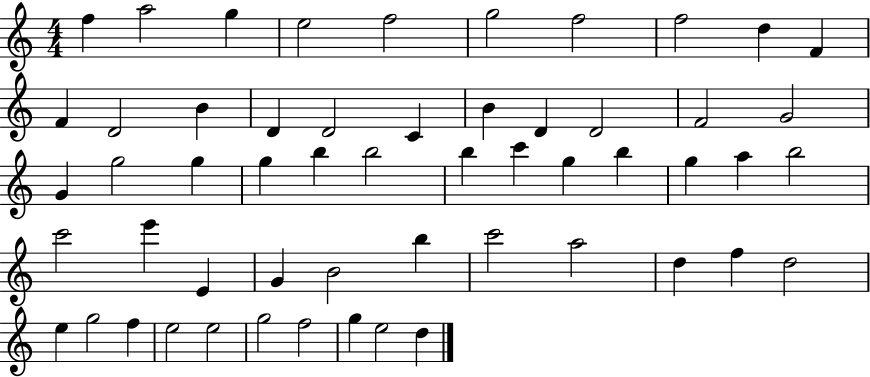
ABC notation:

X:1
T:
M:4/4
L:1/8
K:C
f2 a4 g2 | e4 f4 | g4 f4 | f4 d2 F2 |
F2 D4 B2 | D2 D4 C2 | B2 D2 D4 | F4 G4 |
G2 g4 g2 | g2 b2 b4 | b2 c'2 g2 b2 | g2 a2 b4 |
c'4 e'2 E2 | G2 B4 b2 | c'4 a4 | d2 f2 d4 |
e2 g4 f2 | e4 e4 | g4 f4 | g2 e4 d2 |]